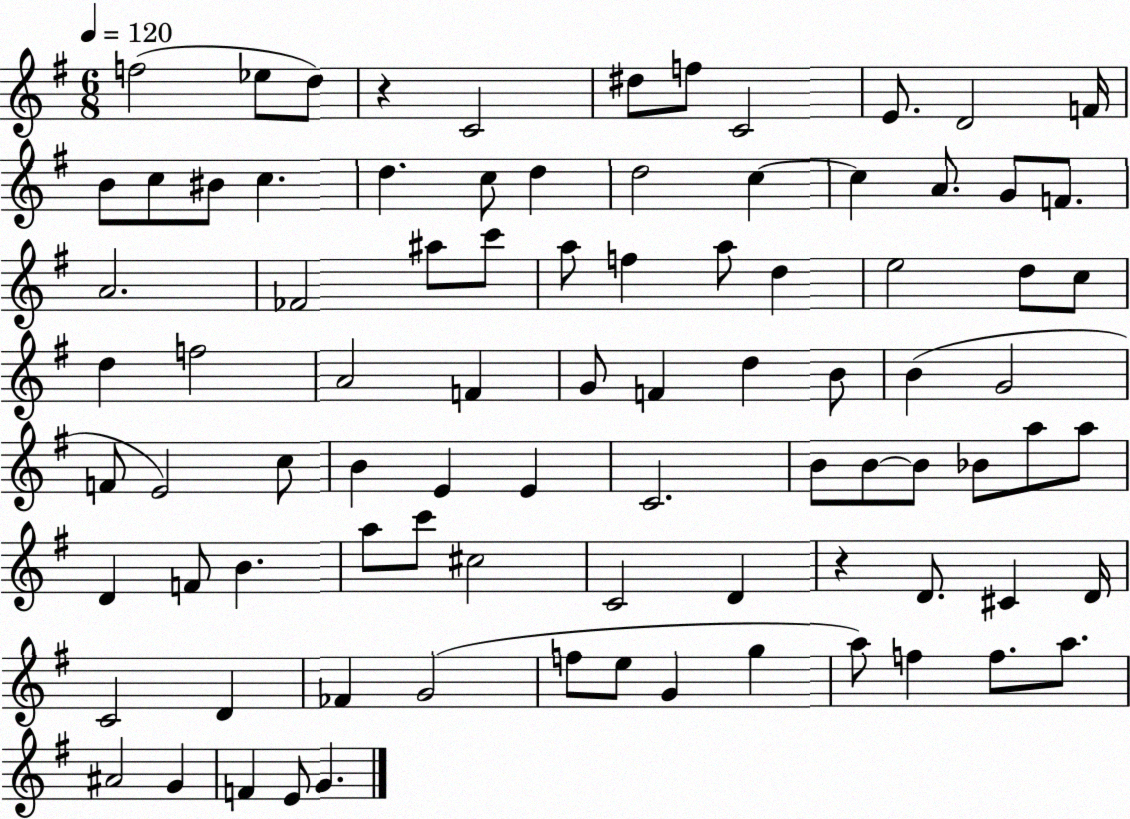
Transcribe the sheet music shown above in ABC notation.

X:1
T:
M:6/8
L:1/8
Q:1/4=120
K:G
(=f4 _e d) | z2 C4 | ^d =f C4 | E3/2 D4 =F/2 |
B c ^B c3 | d3 c d2 | d4 c2- | c2 A3/2 G =F3/2 |
A6 | _F4 ^a c' | a =f2 a d2 | e4 d c |
d2 =f4 | A4 =F2 | G =F2 d2 B | (B2 G4 |
=F E4) c | B2 E2 E2 | C6 | B B- B _B a a |
D2 =F B3 | a c' ^c4 | C4 D2 | z2 D3/2 ^C2 D/2 |
C4 D2 | _F2 (G4 | =f e G2 g2 | a) =f2 =f3/2 a3/2 |
^A4 G2 | =F2 E G3 |]